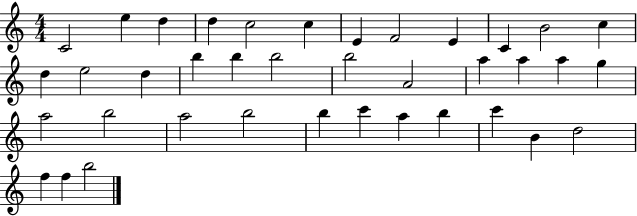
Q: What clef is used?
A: treble